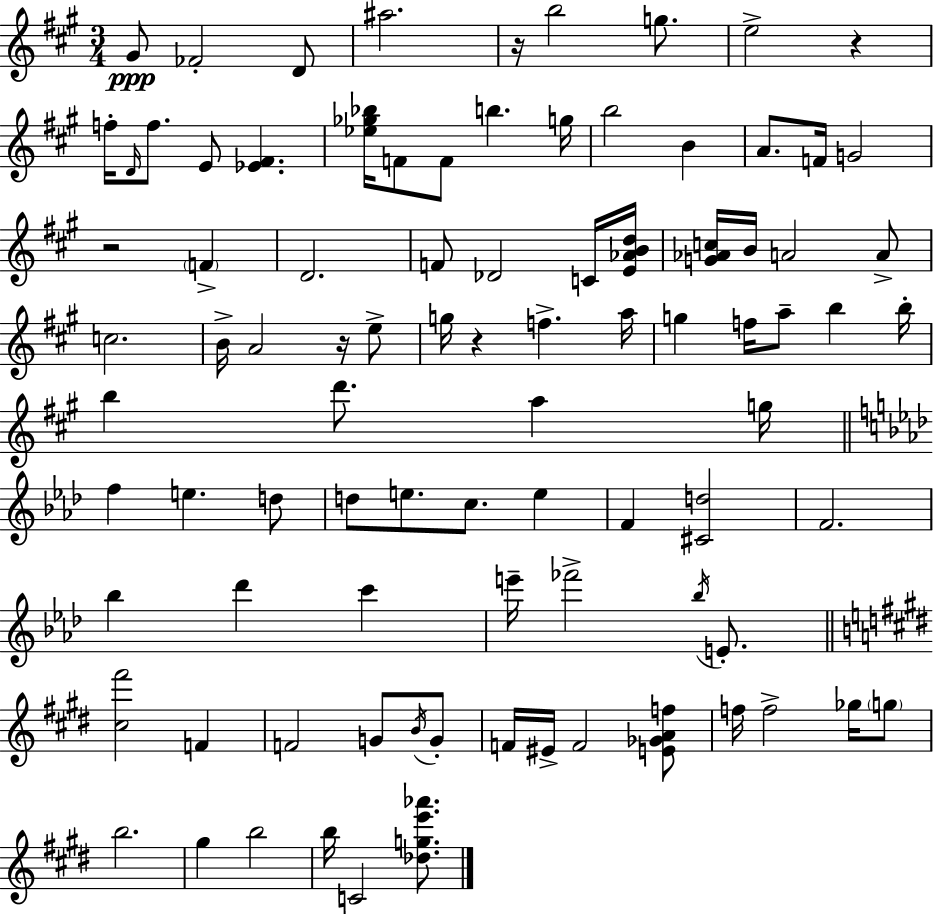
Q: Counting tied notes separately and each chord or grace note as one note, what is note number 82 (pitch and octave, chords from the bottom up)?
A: B5